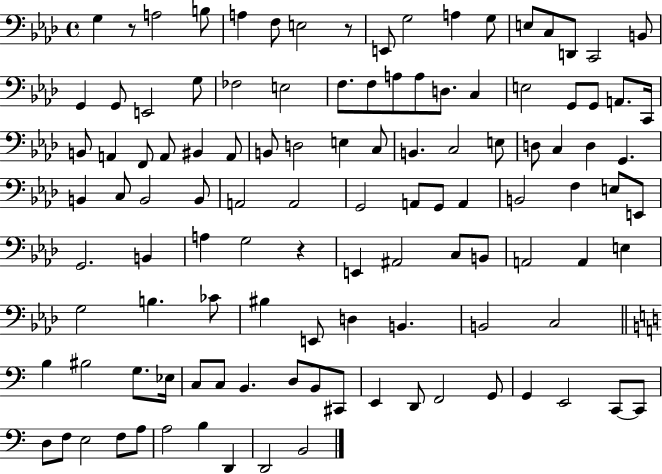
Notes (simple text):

G3/q R/e A3/h B3/e A3/q F3/e E3/h R/e E2/e G3/h A3/q G3/e E3/e C3/e D2/e C2/h B2/e G2/q G2/e E2/h G3/e Fb3/h E3/h F3/e. F3/e A3/e A3/e D3/e. C3/q E3/h G2/e G2/e A2/e. C2/s B2/e A2/q F2/e A2/e B#2/q A2/e B2/e D3/h E3/q C3/e B2/q. C3/h E3/e D3/e C3/q D3/q G2/q. B2/q C3/e B2/h B2/e A2/h A2/h G2/h A2/e G2/e A2/q B2/h F3/q E3/e E2/e G2/h. B2/q A3/q G3/h R/q E2/q A#2/h C3/e B2/e A2/h A2/q E3/q G3/h B3/q. Cb4/e B#3/q E2/e D3/q B2/q. B2/h C3/h B3/q B#3/h G3/e. Eb3/s C3/e C3/e B2/q. D3/e B2/e C#2/e E2/q D2/e F2/h G2/e G2/q E2/h C2/e C2/e D3/e F3/e E3/h F3/e A3/e A3/h B3/q D2/q D2/h B2/h